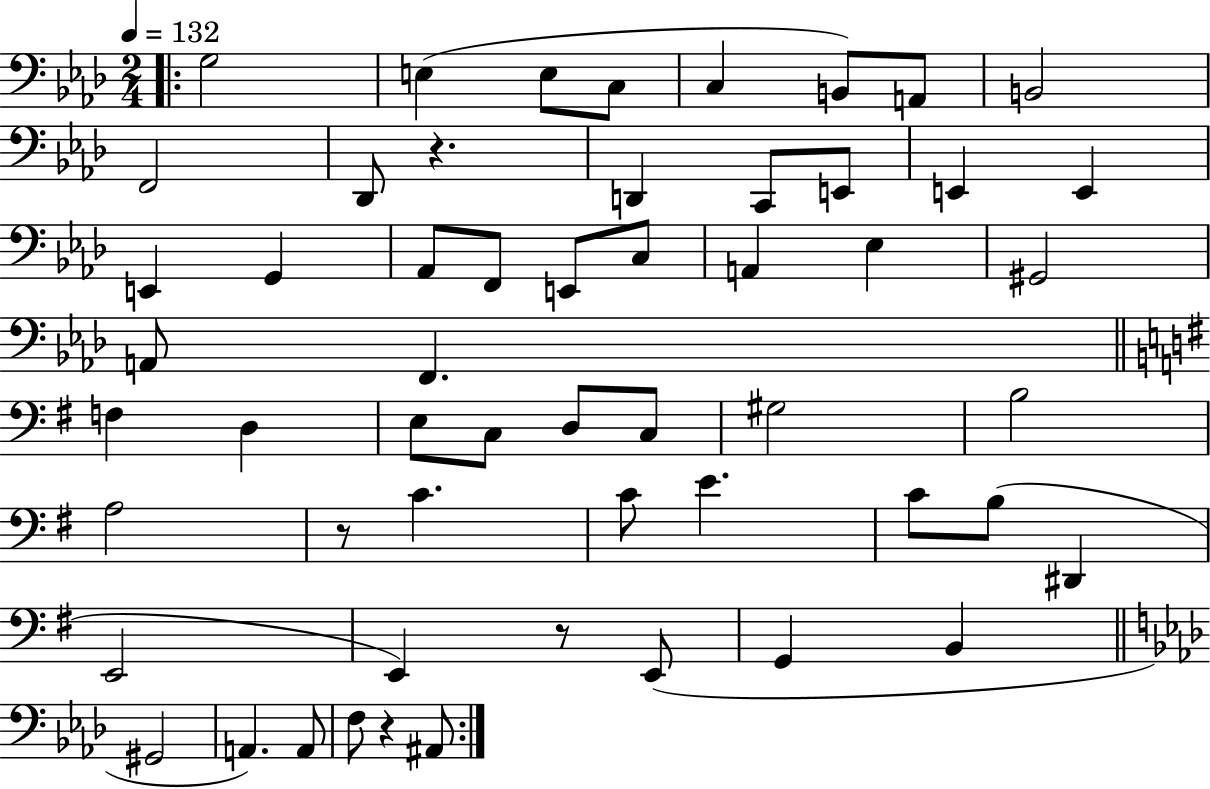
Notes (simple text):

G3/h E3/q E3/e C3/e C3/q B2/e A2/e B2/h F2/h Db2/e R/q. D2/q C2/e E2/e E2/q E2/q E2/q G2/q Ab2/e F2/e E2/e C3/e A2/q Eb3/q G#2/h A2/e F2/q. F3/q D3/q E3/e C3/e D3/e C3/e G#3/h B3/h A3/h R/e C4/q. C4/e E4/q. C4/e B3/e D#2/q E2/h E2/q R/e E2/e G2/q B2/q G#2/h A2/q. A2/e F3/e R/q A#2/e